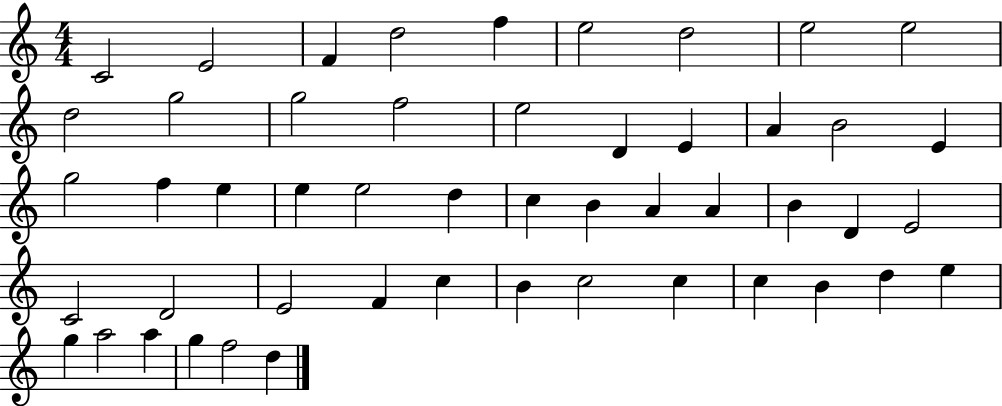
{
  \clef treble
  \numericTimeSignature
  \time 4/4
  \key c \major
  c'2 e'2 | f'4 d''2 f''4 | e''2 d''2 | e''2 e''2 | \break d''2 g''2 | g''2 f''2 | e''2 d'4 e'4 | a'4 b'2 e'4 | \break g''2 f''4 e''4 | e''4 e''2 d''4 | c''4 b'4 a'4 a'4 | b'4 d'4 e'2 | \break c'2 d'2 | e'2 f'4 c''4 | b'4 c''2 c''4 | c''4 b'4 d''4 e''4 | \break g''4 a''2 a''4 | g''4 f''2 d''4 | \bar "|."
}